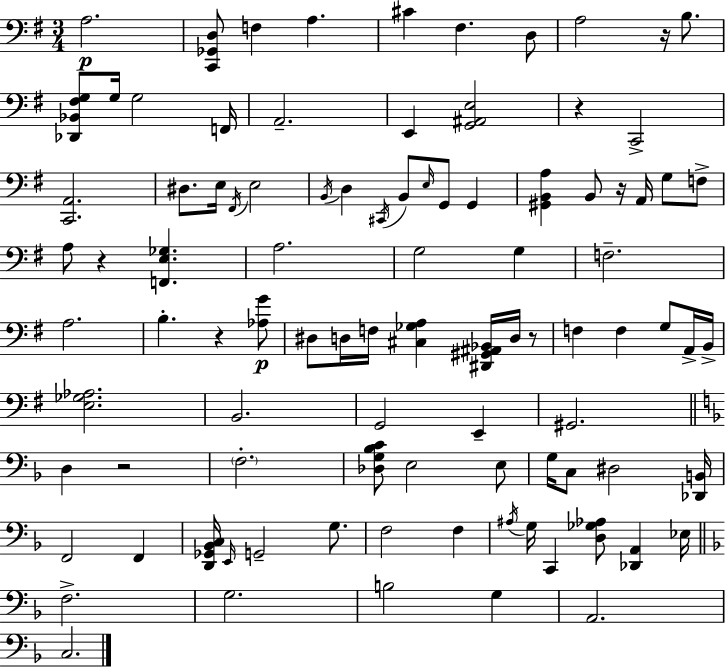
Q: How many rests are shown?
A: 7